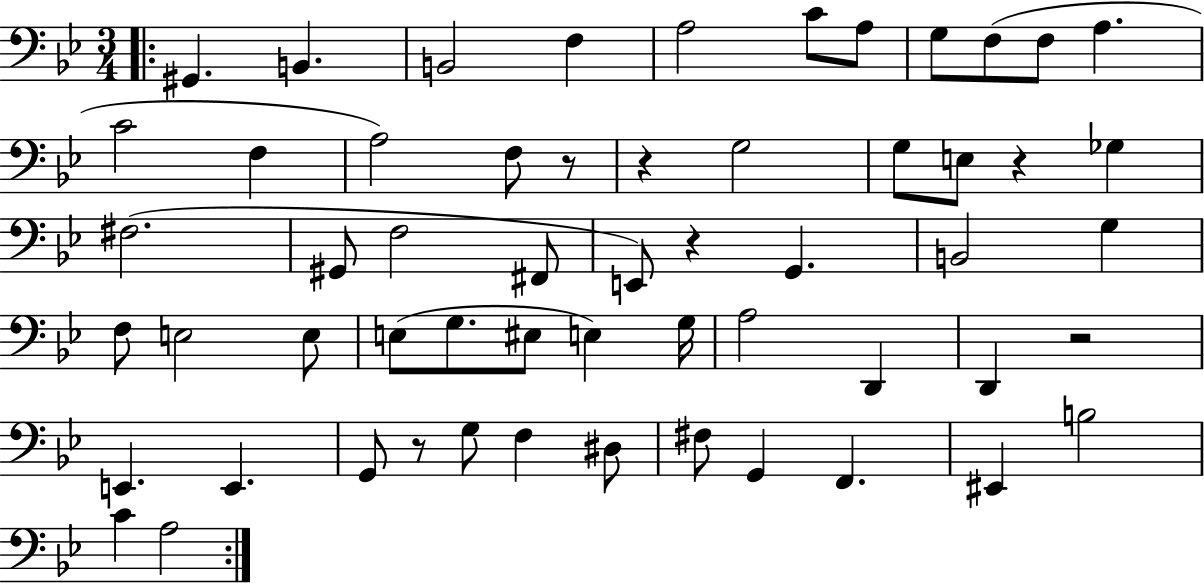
G#2/q. B2/q. B2/h F3/q A3/h C4/e A3/e G3/e F3/e F3/e A3/q. C4/h F3/q A3/h F3/e R/e R/q G3/h G3/e E3/e R/q Gb3/q F#3/h. G#2/e F3/h F#2/e E2/e R/q G2/q. B2/h G3/q F3/e E3/h E3/e E3/e G3/e. E#3/e E3/q G3/s A3/h D2/q D2/q R/h E2/q. E2/q. G2/e R/e G3/e F3/q D#3/e F#3/e G2/q F2/q. E#2/q B3/h C4/q A3/h